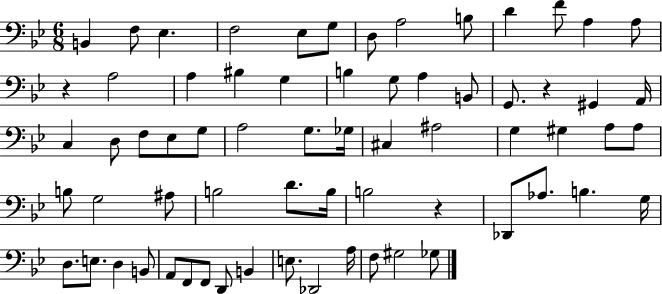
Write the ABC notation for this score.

X:1
T:
M:6/8
L:1/8
K:Bb clef=bass
=B,,2 F, E,3 | F,4 E, G, | D, A,4 =B, | D2 F A,2 A, |
z2 A,4 | A,2 ^B,2 G,2 | =B,2 G, A,2 =B,, | G,,3/2 z2 ^G,,2 A,,/2 |
C,2 D, F, E, G, | A,4 G,3/2 _G,/2 | ^C,2 ^A,4 | G,2 ^G,2 A, A, |
=B, G,4 ^A, | =B,4 D3/2 =B,/2 | =B,4 z2 | _D,, _A,3/2 =B,3 G,/2 |
D,3/2 =E,3/2 D,2 =B,, | A,, F,, F,, D,, =B,,2 | =E,3/2 _D,,4 A,/2 | F, ^G,4 _G, |]